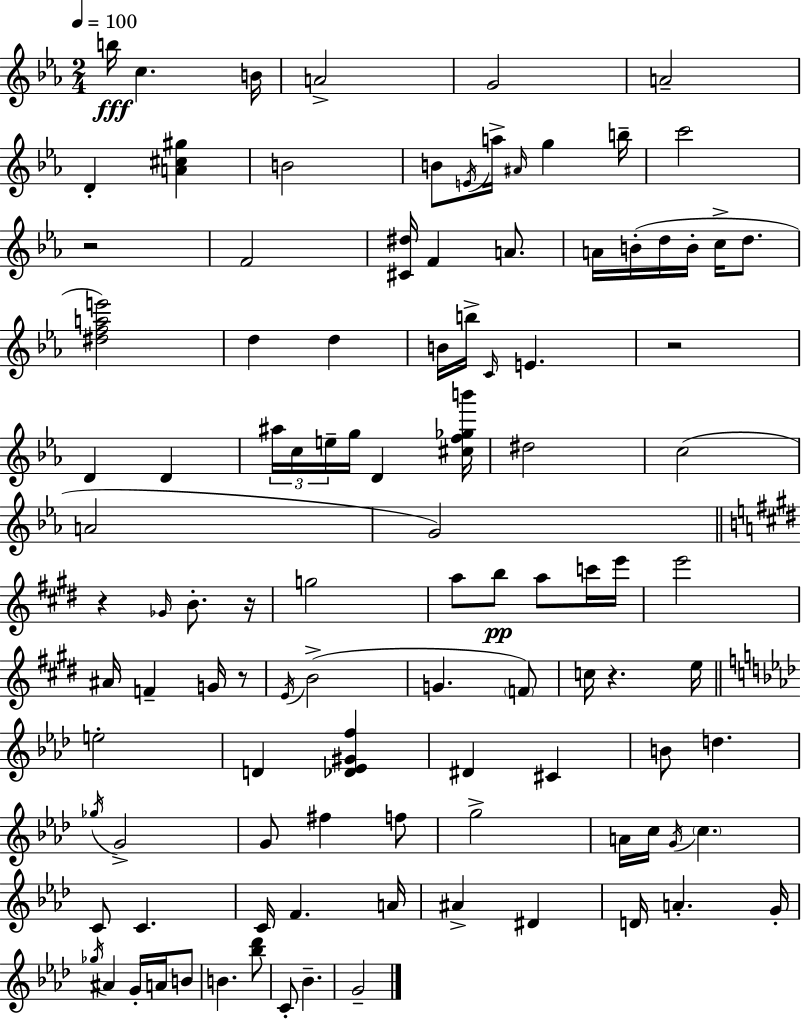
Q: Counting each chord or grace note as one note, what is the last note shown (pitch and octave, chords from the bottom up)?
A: G4